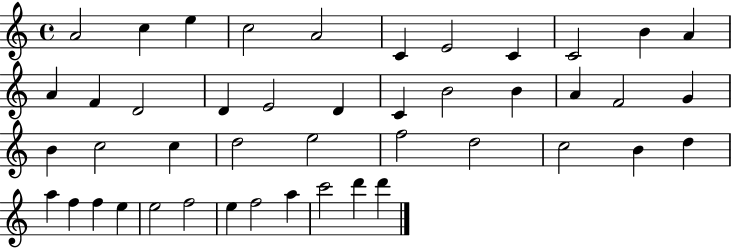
X:1
T:
M:C
L:1/8
K:C
A4 c2 e2 | c4 A4 | C2 E4 C2 | C4 B2 A2 |
A2 F2 D4 | D2 E4 D2 | C2 B4 B2 | A2 F4 G2 |
B2 c4 c2 | d4 e4 | f4 d4 | c4 B2 d2 |
a2 f2 f2 e2 | e4 f4 | e2 f4 a2 | c'4 d'2 d'2 |]